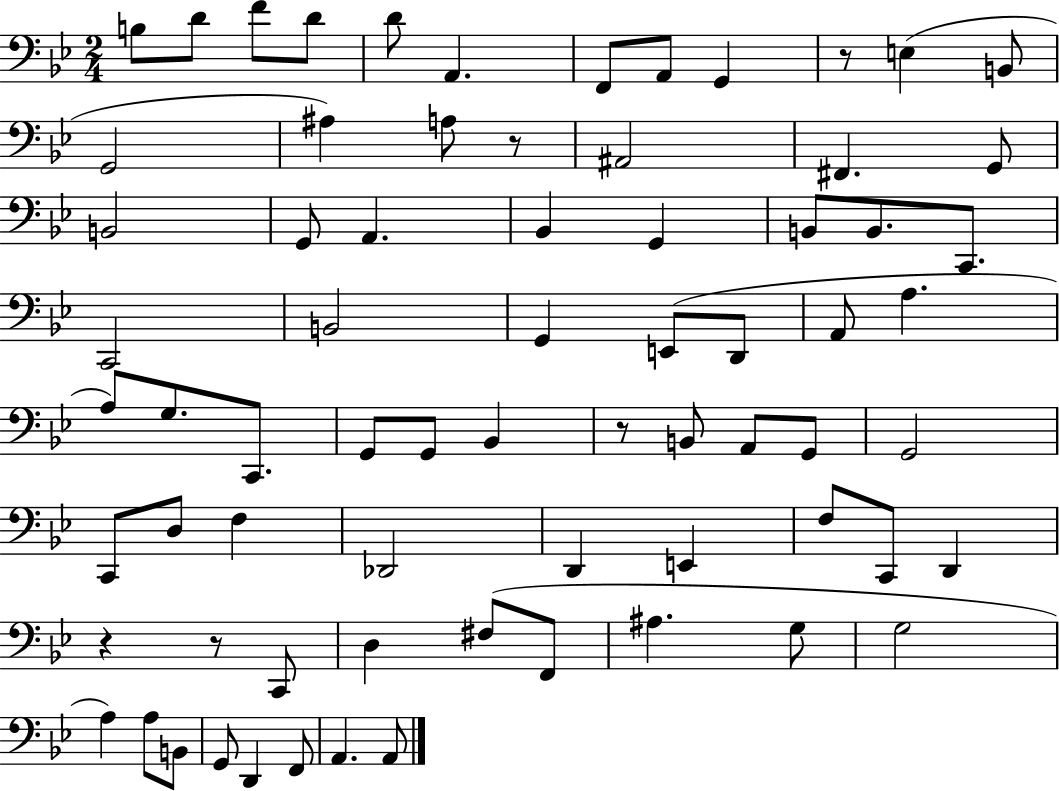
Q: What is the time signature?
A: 2/4